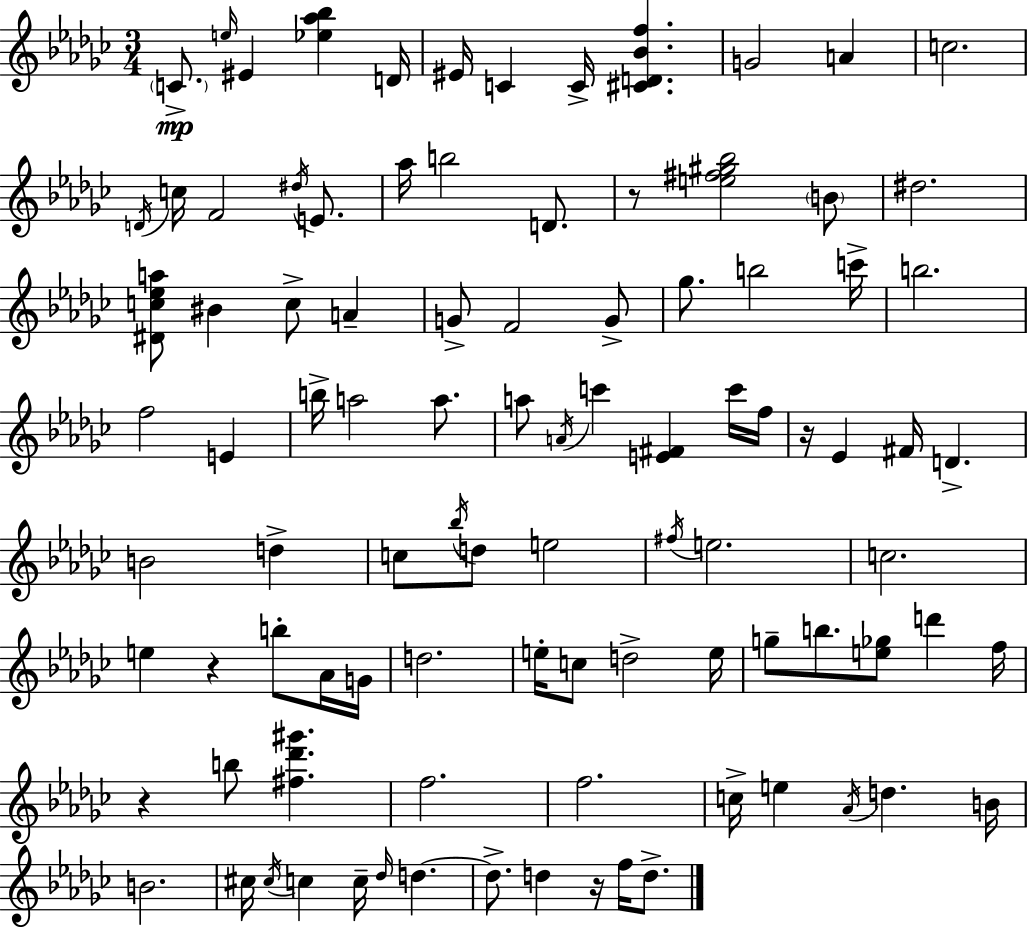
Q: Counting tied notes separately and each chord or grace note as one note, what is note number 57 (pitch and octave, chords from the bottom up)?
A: C5